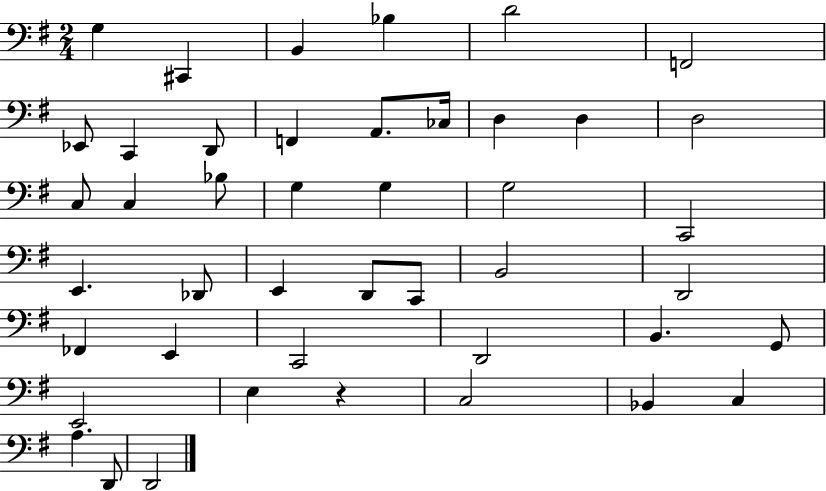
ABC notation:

X:1
T:
M:2/4
L:1/8
K:G clef=bass
G,2 ^C,,2 | B,,2 _B,2 | D4 | =F,,4 |
_E,, C,,2 D,, | =F,,2 A,,3/2 _C,/2 | D,2 D,2 | D,4 |
C, C,2 _B, | G,2 G,2 | G,4 | C,,4 |
E,,3 _D,, | E,,2 D,, C,, | B,,4 | D,,4 |
_F,,2 E,,2 | C,,4 | D,,4 | B,,3 G,, |
E,,4 | E,2 z2 | C,4 | _B,,2 C,2 |
A,3 D,, | D,,4 |]